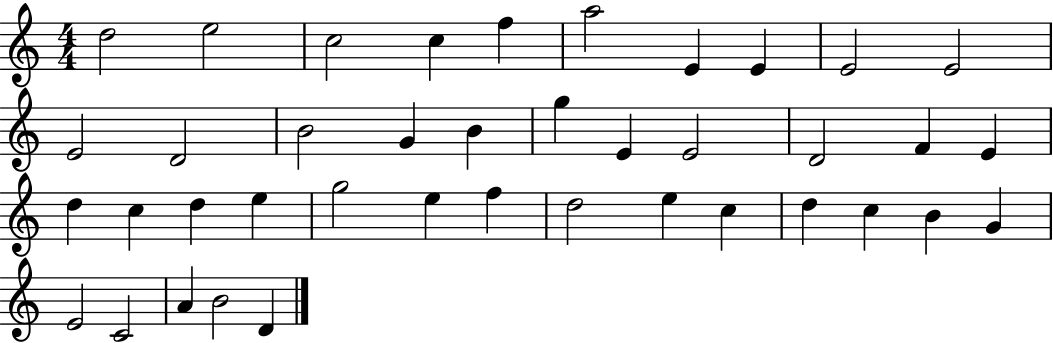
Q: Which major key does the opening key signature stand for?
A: C major